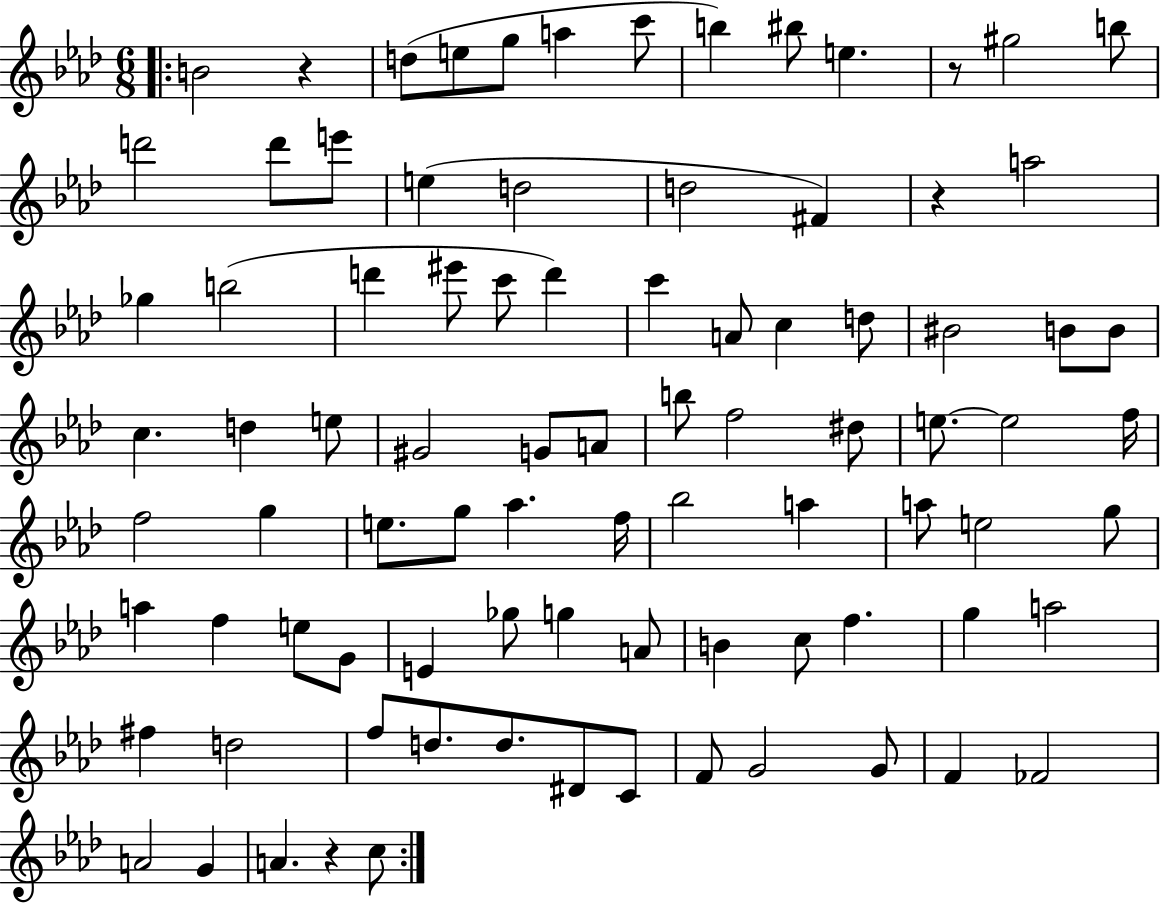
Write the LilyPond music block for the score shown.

{
  \clef treble
  \numericTimeSignature
  \time 6/8
  \key aes \major
  \repeat volta 2 { \bar ".|:" b'2 r4 | d''8( e''8 g''8 a''4 c'''8 | b''4) bis''8 e''4. | r8 gis''2 b''8 | \break d'''2 d'''8 e'''8 | e''4( d''2 | d''2 fis'4) | r4 a''2 | \break ges''4 b''2( | d'''4 eis'''8 c'''8 d'''4) | c'''4 a'8 c''4 d''8 | bis'2 b'8 b'8 | \break c''4. d''4 e''8 | gis'2 g'8 a'8 | b''8 f''2 dis''8 | e''8.~ e''2 f''16 | \break f''2 g''4 | e''8. g''8 aes''4. f''16 | bes''2 a''4 | a''8 e''2 g''8 | \break a''4 f''4 e''8 g'8 | e'4 ges''8 g''4 a'8 | b'4 c''8 f''4. | g''4 a''2 | \break fis''4 d''2 | f''8 d''8. d''8. dis'8 c'8 | f'8 g'2 g'8 | f'4 fes'2 | \break a'2 g'4 | a'4. r4 c''8 | }
}